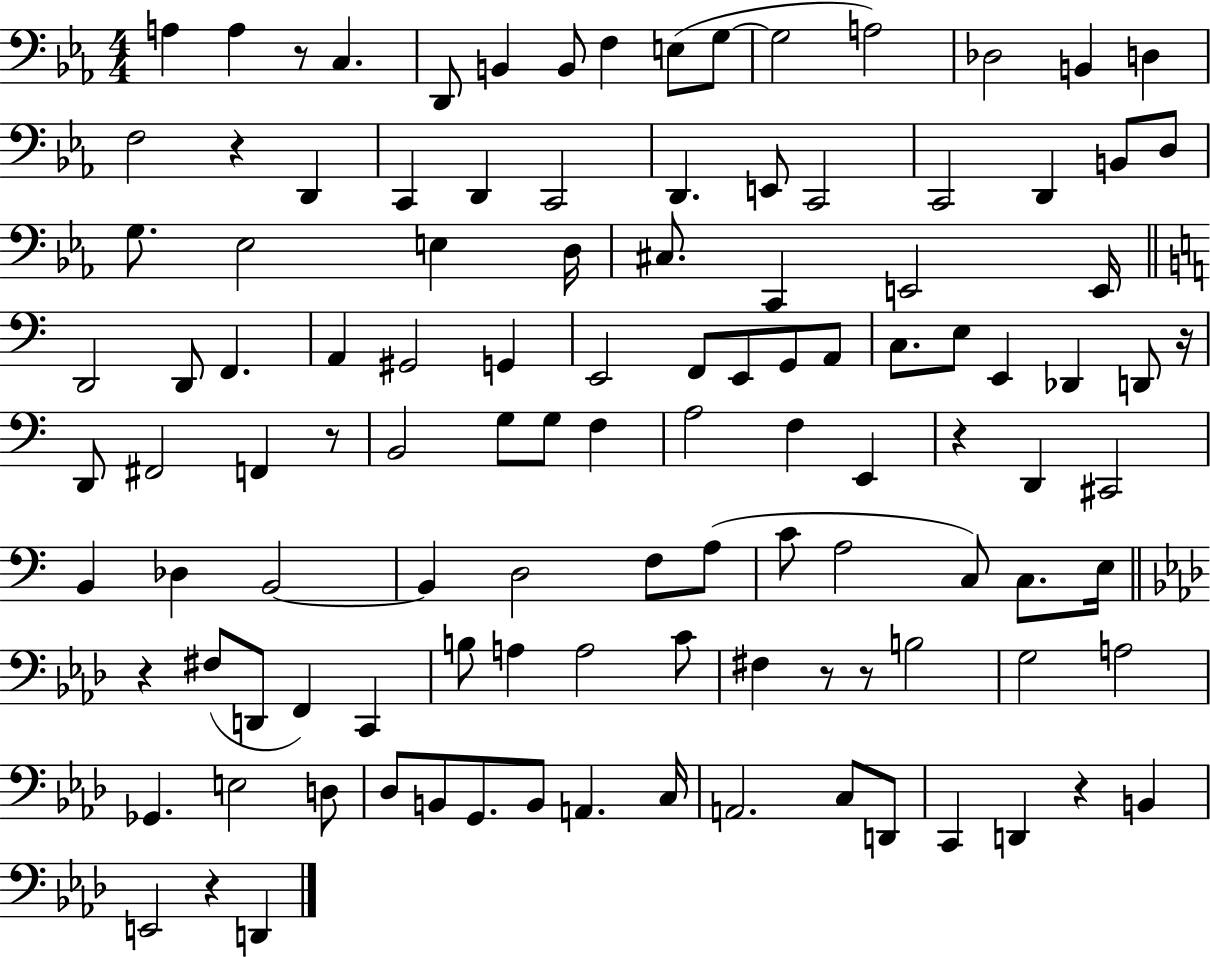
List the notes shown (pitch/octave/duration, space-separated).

A3/q A3/q R/e C3/q. D2/e B2/q B2/e F3/q E3/e G3/e G3/h A3/h Db3/h B2/q D3/q F3/h R/q D2/q C2/q D2/q C2/h D2/q. E2/e C2/h C2/h D2/q B2/e D3/e G3/e. Eb3/h E3/q D3/s C#3/e. C2/q E2/h E2/s D2/h D2/e F2/q. A2/q G#2/h G2/q E2/h F2/e E2/e G2/e A2/e C3/e. E3/e E2/q Db2/q D2/e R/s D2/e F#2/h F2/q R/e B2/h G3/e G3/e F3/q A3/h F3/q E2/q R/q D2/q C#2/h B2/q Db3/q B2/h B2/q D3/h F3/e A3/e C4/e A3/h C3/e C3/e. E3/s R/q F#3/e D2/e F2/q C2/q B3/e A3/q A3/h C4/e F#3/q R/e R/e B3/h G3/h A3/h Gb2/q. E3/h D3/e Db3/e B2/e G2/e. B2/e A2/q. C3/s A2/h. C3/e D2/e C2/q D2/q R/q B2/q E2/h R/q D2/q